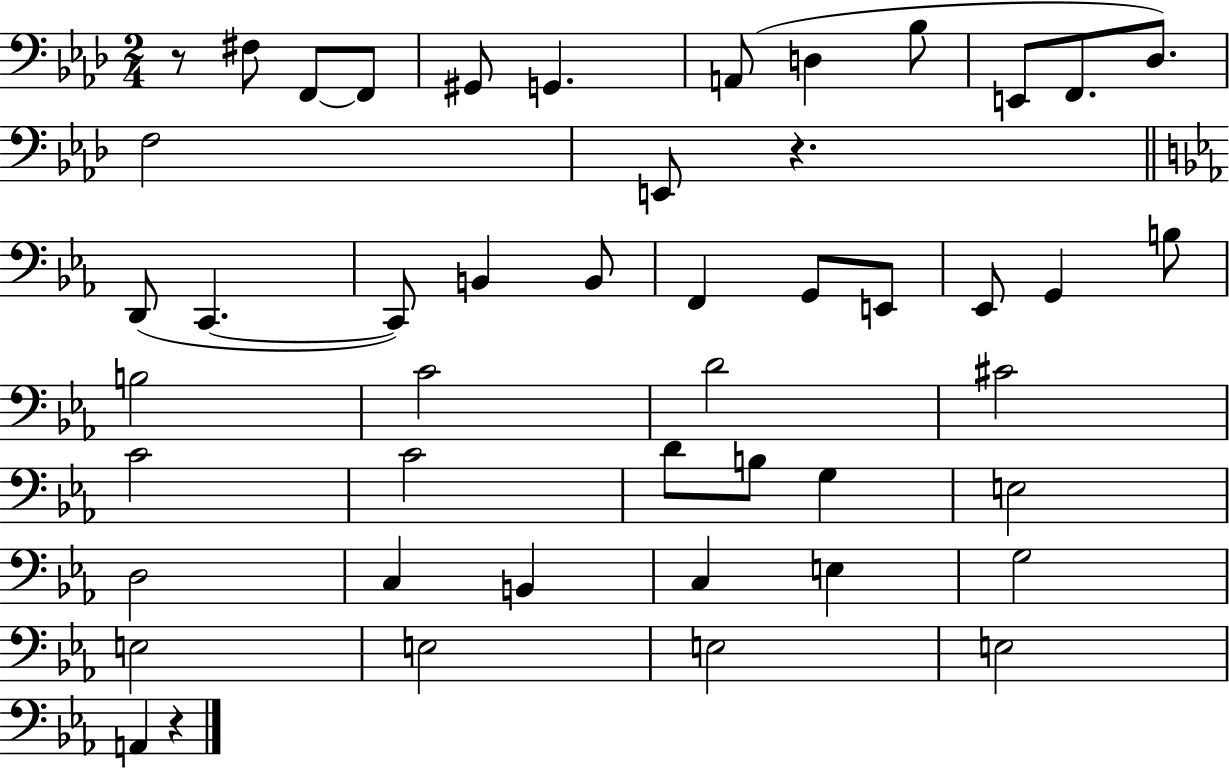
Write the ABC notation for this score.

X:1
T:
M:2/4
L:1/8
K:Ab clef=bass
z ^F, =F,,- =F,, | ^G,, =G,,3 | (=A,, =D,2 B, | =E,, F,,3/2 D,3/2) |
F,4 | =E,, z3 ||
K:Eb clef=bass
(D,, C,,3- | C,,) =B,,2 =B,, | F,,2 G,, =E,, | E,, G,,2 =B, |
=B,4 | C4 | D4 | ^C4 |
C4 | C4 | D =B, G,2 | =E,4 |
D,4 | C,2 =B,,2 | C,2 =E,2 | G,4 |
=E,4 | =E,4 | =E,4 | =E,4 |
=A,,2 z2 |]